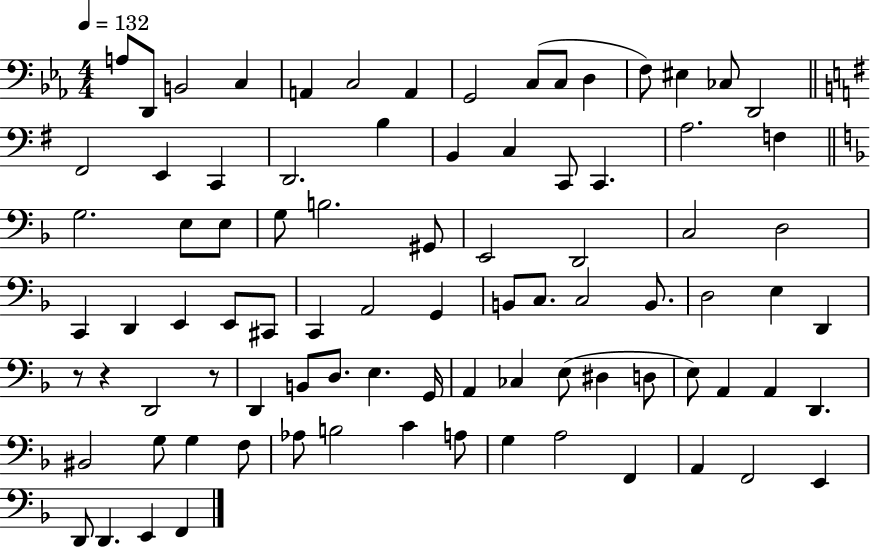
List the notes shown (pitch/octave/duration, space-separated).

A3/e D2/e B2/h C3/q A2/q C3/h A2/q G2/h C3/e C3/e D3/q F3/e E#3/q Cb3/e D2/h F#2/h E2/q C2/q D2/h. B3/q B2/q C3/q C2/e C2/q. A3/h. F3/q G3/h. E3/e E3/e G3/e B3/h. G#2/e E2/h D2/h C3/h D3/h C2/q D2/q E2/q E2/e C#2/e C2/q A2/h G2/q B2/e C3/e. C3/h B2/e. D3/h E3/q D2/q R/e R/q D2/h R/e D2/q B2/e D3/e. E3/q. G2/s A2/q Cb3/q E3/e D#3/q D3/e E3/e A2/q A2/q D2/q. B#2/h G3/e G3/q F3/e Ab3/e B3/h C4/q A3/e G3/q A3/h F2/q A2/q F2/h E2/q D2/e D2/q. E2/q F2/q